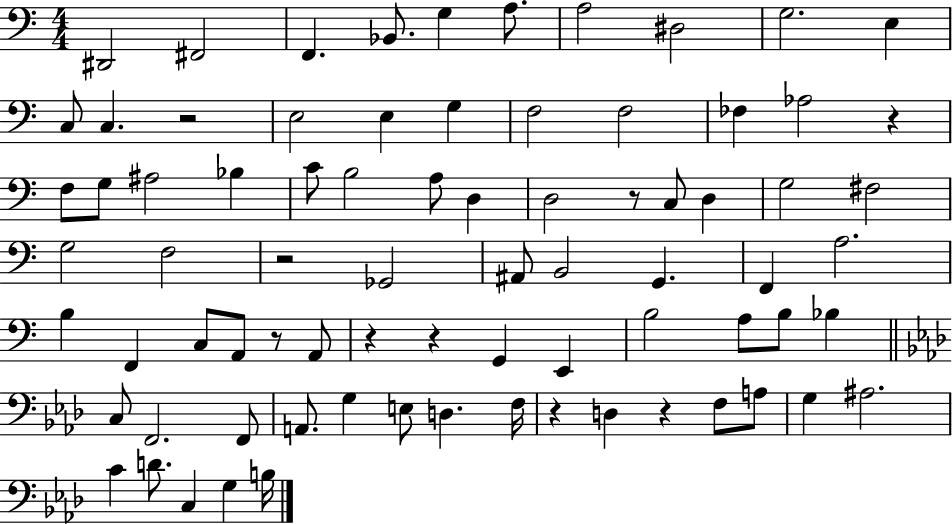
D#2/h F#2/h F2/q. Bb2/e. G3/q A3/e. A3/h D#3/h G3/h. E3/q C3/e C3/q. R/h E3/h E3/q G3/q F3/h F3/h Fb3/q Ab3/h R/q F3/e G3/e A#3/h Bb3/q C4/e B3/h A3/e D3/q D3/h R/e C3/e D3/q G3/h F#3/h G3/h F3/h R/h Gb2/h A#2/e B2/h G2/q. F2/q A3/h. B3/q F2/q C3/e A2/e R/e A2/e R/q R/q G2/q E2/q B3/h A3/e B3/e Bb3/q C3/e F2/h. F2/e A2/e. G3/q E3/e D3/q. F3/s R/q D3/q R/q F3/e A3/e G3/q A#3/h. C4/q D4/e. C3/q G3/q B3/s